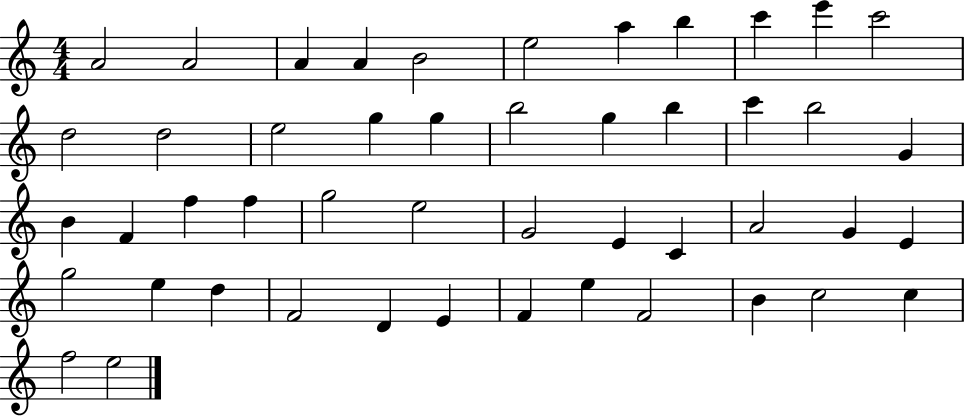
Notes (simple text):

A4/h A4/h A4/q A4/q B4/h E5/h A5/q B5/q C6/q E6/q C6/h D5/h D5/h E5/h G5/q G5/q B5/h G5/q B5/q C6/q B5/h G4/q B4/q F4/q F5/q F5/q G5/h E5/h G4/h E4/q C4/q A4/h G4/q E4/q G5/h E5/q D5/q F4/h D4/q E4/q F4/q E5/q F4/h B4/q C5/h C5/q F5/h E5/h